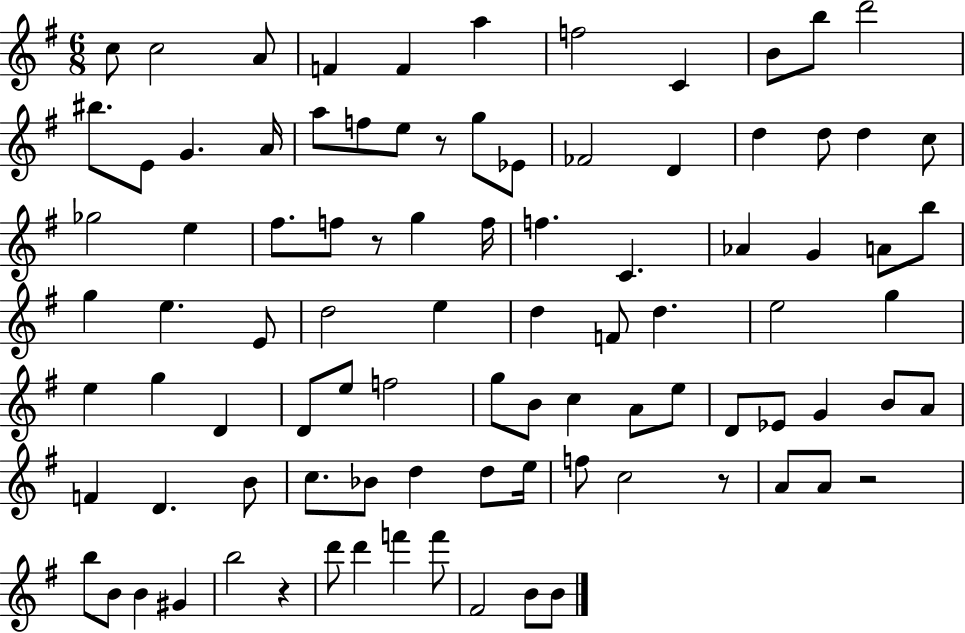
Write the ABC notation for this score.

X:1
T:
M:6/8
L:1/8
K:G
c c4 A | =F2 =F2 a2 | =f4 C2 | B b d'4 |
^b3/2 E G3 A/2 | a =f e z g _E | _F4 D2 | d2 d d2 c |
_g4 e2 | f3/2 =f z g2 =f/2 | =f3 C3 | _A2 G2 =A b |
g2 e3 E | d4 e2 | d2 =F d3 | e4 g2 |
e2 g2 D2 | D e =f4 | g B c2 A e | D _E G2 B A |
=F2 D3 B | c3/2 _B d2 d e/2 | =f c4 z | A A z4 |
b B B2 ^G2 | b4 z2 | d' d'2 =f'2 =f' | F4 B B |]